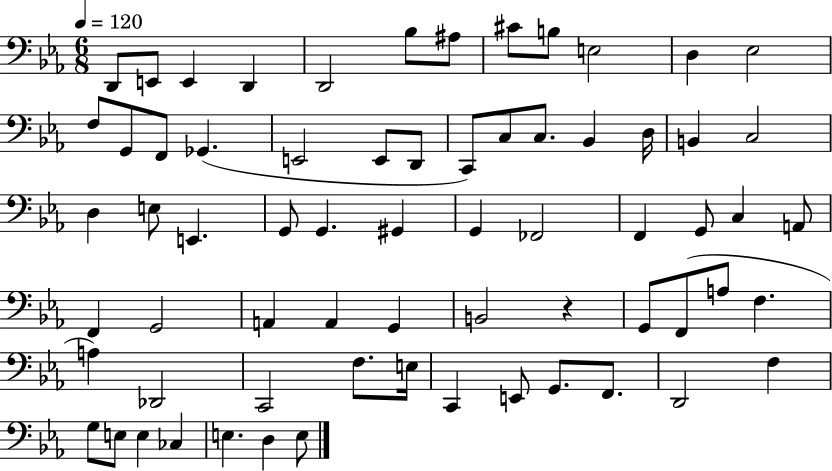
D2/e E2/e E2/q D2/q D2/h Bb3/e A#3/e C#4/e B3/e E3/h D3/q Eb3/h F3/e G2/e F2/e Gb2/q. E2/h E2/e D2/e C2/e C3/e C3/e. Bb2/q D3/s B2/q C3/h D3/q E3/e E2/q. G2/e G2/q. G#2/q G2/q Fb2/h F2/q G2/e C3/q A2/e F2/q G2/h A2/q A2/q G2/q B2/h R/q G2/e F2/e A3/e F3/q. A3/q Db2/h C2/h F3/e. E3/s C2/q E2/e G2/e. F2/e. D2/h F3/q G3/e E3/e E3/q Cb3/q E3/q. D3/q E3/e